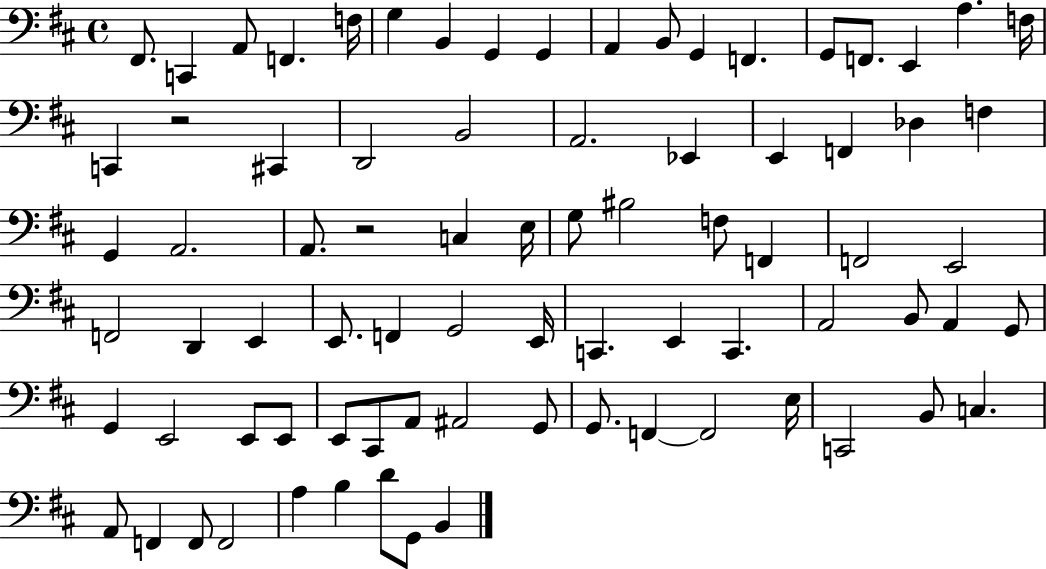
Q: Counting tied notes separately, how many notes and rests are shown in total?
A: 80